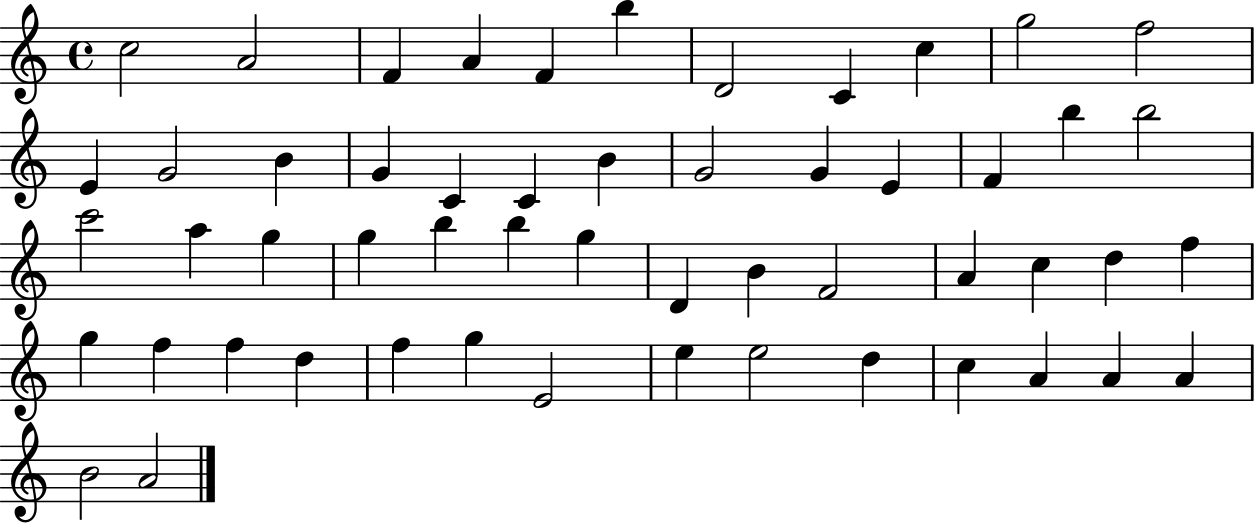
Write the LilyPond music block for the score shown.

{
  \clef treble
  \time 4/4
  \defaultTimeSignature
  \key c \major
  c''2 a'2 | f'4 a'4 f'4 b''4 | d'2 c'4 c''4 | g''2 f''2 | \break e'4 g'2 b'4 | g'4 c'4 c'4 b'4 | g'2 g'4 e'4 | f'4 b''4 b''2 | \break c'''2 a''4 g''4 | g''4 b''4 b''4 g''4 | d'4 b'4 f'2 | a'4 c''4 d''4 f''4 | \break g''4 f''4 f''4 d''4 | f''4 g''4 e'2 | e''4 e''2 d''4 | c''4 a'4 a'4 a'4 | \break b'2 a'2 | \bar "|."
}